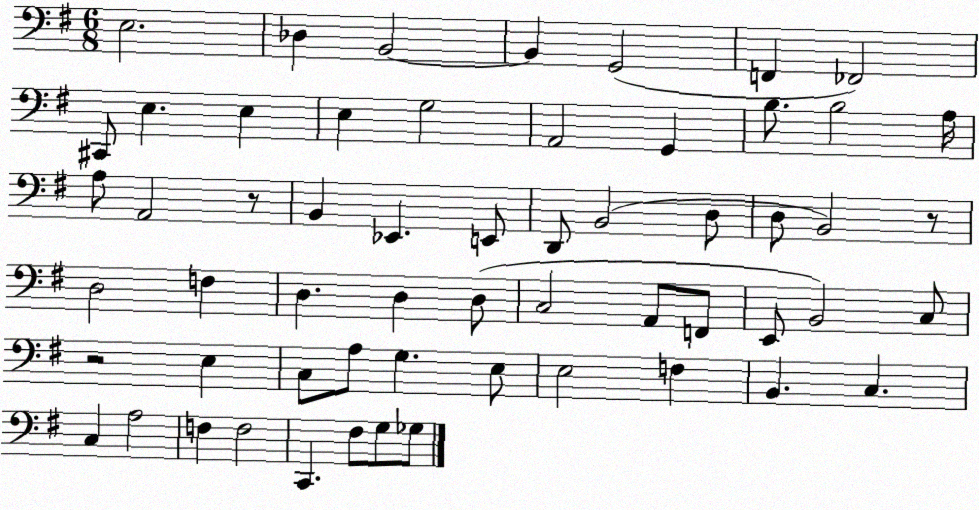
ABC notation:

X:1
T:
M:6/8
L:1/8
K:G clef=bass
E,6 | _D,2 B,,4- | B,,2 (G,,4 | =F,,2 _F,,4) |
^C,, E,3 E,2 | E,2 G,4 | A,,4 G,,2 | B,3/2 B,4 A,/2 |
A, A,,4 z | B,,2 _E,,3 =E,, | D,, (B,,4 D, | D, B,,4) z |
D,4 =F,2 | D,3 D,2 (D, | C,4 A,, =F,, | E,, B,,4) C, |
z4 E,2 | C, A, G,3 E, | E,4 =F,2 | B,,3 C,3 |
C,2 A,4 | =F,2 =F,4 | C,,3 F, G, _G, |]